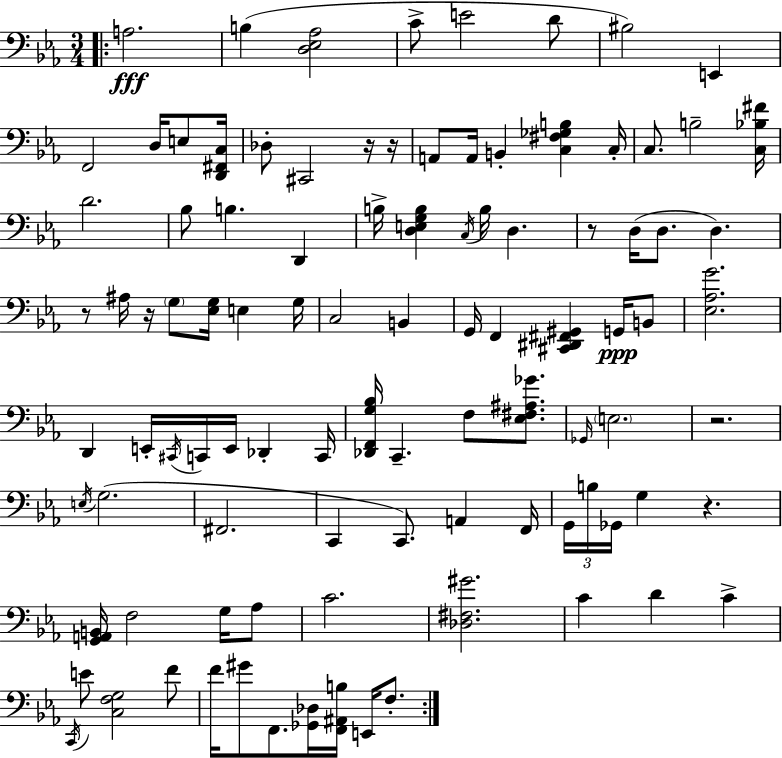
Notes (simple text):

A3/h. B3/q [D3,Eb3,Ab3]/h C4/e E4/h D4/e B#3/h E2/q F2/h D3/s E3/e [D2,F#2,C3]/s Db3/e C#2/h R/s R/s A2/e A2/s B2/q [C3,F#3,Gb3,B3]/q C3/s C3/e. B3/h [C3,Bb3,F#4]/s D4/h. Bb3/e B3/q. D2/q B3/s [D3,E3,G3,B3]/q {C3/s} B3/s D3/q. R/e D3/s D3/e. D3/q. R/e A#3/s R/s G3/e [Eb3,G3]/s E3/q G3/s C3/h B2/q G2/s F2/q [C#2,D#2,F#2,G#2]/q G2/s B2/e [Eb3,Ab3,G4]/h. D2/q E2/s {C#2/s} C2/s E2/s Db2/q C2/s [Db2,F2,G3,Bb3]/s C2/q. F3/e [Eb3,F#3,A#3,Gb4]/e. {Gb2/s} E3/h. R/h. {E3/s} G3/h. F#2/h. C2/q C2/e. A2/q F2/s 3(G2/s B3/s Gb2/s) G3/q R/q. [G2,A2,B2]/s F3/h G3/s Ab3/e C4/h. [Db3,F#3,G#4]/h. C4/q D4/q C4/q {C2/s} E4/e [C3,F3,G3]/h F4/e F4/s G#4/e F2/e. [Gb2,Db3]/s [F2,A#2,B3]/s E2/s F3/e.